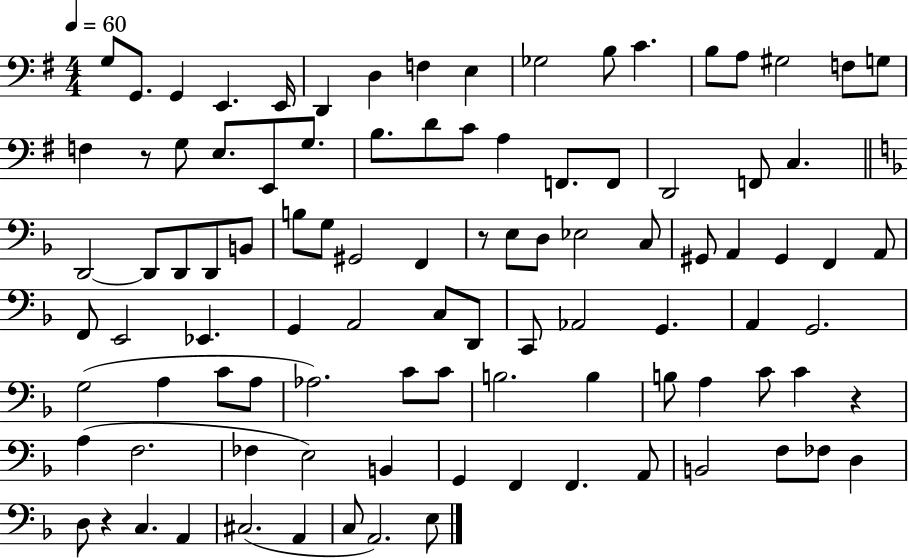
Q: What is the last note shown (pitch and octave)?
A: E3